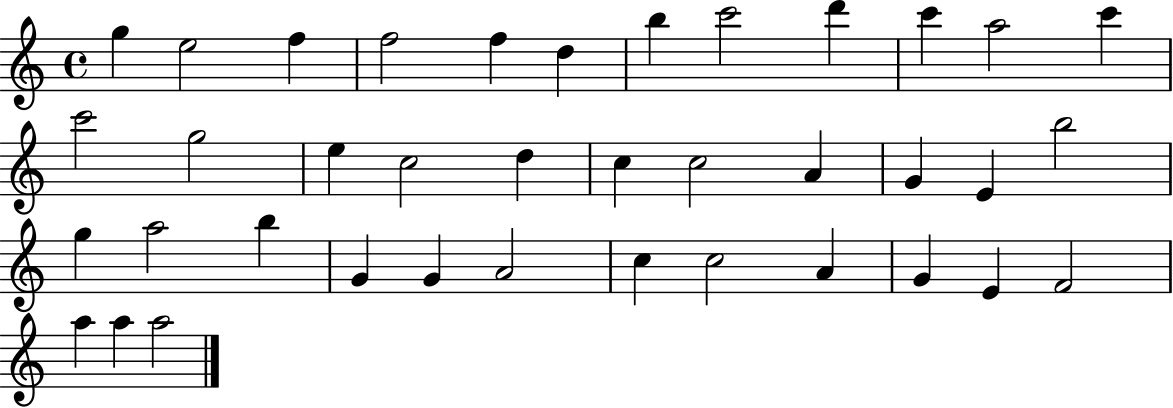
X:1
T:
M:C
L:1/8
K:C
g2 e4 f2 | f4 f2 d2 | b2 c'4 d'2 | c'2 a4 c'2 |
c'4 g4 | e2 c4 d2 | c2 c4 A2 | G2 E2 b4 |
g2 a4 b2 | G2 G2 A4 | c2 c4 A2 | G2 E2 F4 |
a2 a2 a4 |]